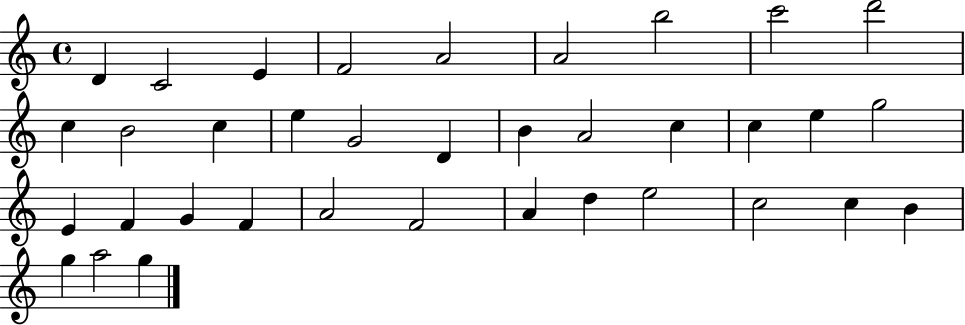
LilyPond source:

{
  \clef treble
  \time 4/4
  \defaultTimeSignature
  \key c \major
  d'4 c'2 e'4 | f'2 a'2 | a'2 b''2 | c'''2 d'''2 | \break c''4 b'2 c''4 | e''4 g'2 d'4 | b'4 a'2 c''4 | c''4 e''4 g''2 | \break e'4 f'4 g'4 f'4 | a'2 f'2 | a'4 d''4 e''2 | c''2 c''4 b'4 | \break g''4 a''2 g''4 | \bar "|."
}